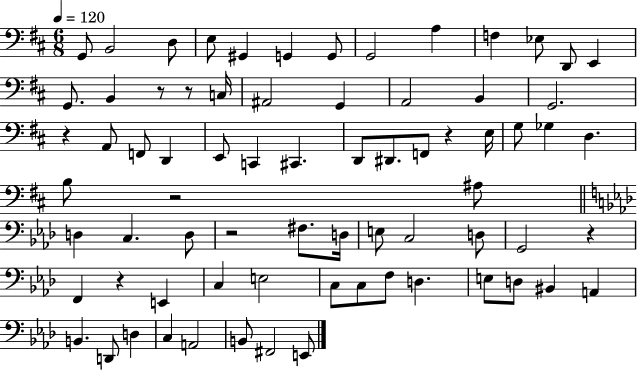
G2/e B2/h D3/e E3/e G#2/q G2/q G2/e G2/h A3/q F3/q Eb3/e D2/e E2/q G2/e. B2/q R/e R/e C3/s A#2/h G2/q A2/h B2/q G2/h. R/q A2/e F2/e D2/q E2/e C2/q C#2/q. D2/e D#2/e. F2/e R/q E3/s G3/e Gb3/q D3/q. B3/e R/h A#3/e D3/q C3/q. D3/e R/h F#3/e. D3/s E3/e C3/h D3/e G2/h R/q F2/q R/q E2/q C3/q E3/h C3/e C3/e F3/e D3/q. E3/e D3/e B#2/q A2/q B2/q. D2/e D3/q C3/q A2/h B2/e F#2/h E2/e